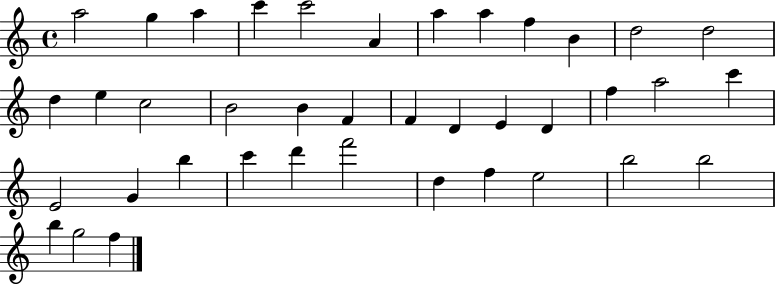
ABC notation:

X:1
T:
M:C
L:1/8
K:C
a4 g2 a2 | c'2 c'4 A2 | a2 a2 f2 B2 | d4 d4 |
d2 e2 c4 | B4 B2 F2 | F2 D2 E2 D2 | f2 a4 c'2 |
E4 G2 b2 | c'2 d'2 f'4 | d2 f2 e4 | b4 b4 |
b2 g4 f2 |]